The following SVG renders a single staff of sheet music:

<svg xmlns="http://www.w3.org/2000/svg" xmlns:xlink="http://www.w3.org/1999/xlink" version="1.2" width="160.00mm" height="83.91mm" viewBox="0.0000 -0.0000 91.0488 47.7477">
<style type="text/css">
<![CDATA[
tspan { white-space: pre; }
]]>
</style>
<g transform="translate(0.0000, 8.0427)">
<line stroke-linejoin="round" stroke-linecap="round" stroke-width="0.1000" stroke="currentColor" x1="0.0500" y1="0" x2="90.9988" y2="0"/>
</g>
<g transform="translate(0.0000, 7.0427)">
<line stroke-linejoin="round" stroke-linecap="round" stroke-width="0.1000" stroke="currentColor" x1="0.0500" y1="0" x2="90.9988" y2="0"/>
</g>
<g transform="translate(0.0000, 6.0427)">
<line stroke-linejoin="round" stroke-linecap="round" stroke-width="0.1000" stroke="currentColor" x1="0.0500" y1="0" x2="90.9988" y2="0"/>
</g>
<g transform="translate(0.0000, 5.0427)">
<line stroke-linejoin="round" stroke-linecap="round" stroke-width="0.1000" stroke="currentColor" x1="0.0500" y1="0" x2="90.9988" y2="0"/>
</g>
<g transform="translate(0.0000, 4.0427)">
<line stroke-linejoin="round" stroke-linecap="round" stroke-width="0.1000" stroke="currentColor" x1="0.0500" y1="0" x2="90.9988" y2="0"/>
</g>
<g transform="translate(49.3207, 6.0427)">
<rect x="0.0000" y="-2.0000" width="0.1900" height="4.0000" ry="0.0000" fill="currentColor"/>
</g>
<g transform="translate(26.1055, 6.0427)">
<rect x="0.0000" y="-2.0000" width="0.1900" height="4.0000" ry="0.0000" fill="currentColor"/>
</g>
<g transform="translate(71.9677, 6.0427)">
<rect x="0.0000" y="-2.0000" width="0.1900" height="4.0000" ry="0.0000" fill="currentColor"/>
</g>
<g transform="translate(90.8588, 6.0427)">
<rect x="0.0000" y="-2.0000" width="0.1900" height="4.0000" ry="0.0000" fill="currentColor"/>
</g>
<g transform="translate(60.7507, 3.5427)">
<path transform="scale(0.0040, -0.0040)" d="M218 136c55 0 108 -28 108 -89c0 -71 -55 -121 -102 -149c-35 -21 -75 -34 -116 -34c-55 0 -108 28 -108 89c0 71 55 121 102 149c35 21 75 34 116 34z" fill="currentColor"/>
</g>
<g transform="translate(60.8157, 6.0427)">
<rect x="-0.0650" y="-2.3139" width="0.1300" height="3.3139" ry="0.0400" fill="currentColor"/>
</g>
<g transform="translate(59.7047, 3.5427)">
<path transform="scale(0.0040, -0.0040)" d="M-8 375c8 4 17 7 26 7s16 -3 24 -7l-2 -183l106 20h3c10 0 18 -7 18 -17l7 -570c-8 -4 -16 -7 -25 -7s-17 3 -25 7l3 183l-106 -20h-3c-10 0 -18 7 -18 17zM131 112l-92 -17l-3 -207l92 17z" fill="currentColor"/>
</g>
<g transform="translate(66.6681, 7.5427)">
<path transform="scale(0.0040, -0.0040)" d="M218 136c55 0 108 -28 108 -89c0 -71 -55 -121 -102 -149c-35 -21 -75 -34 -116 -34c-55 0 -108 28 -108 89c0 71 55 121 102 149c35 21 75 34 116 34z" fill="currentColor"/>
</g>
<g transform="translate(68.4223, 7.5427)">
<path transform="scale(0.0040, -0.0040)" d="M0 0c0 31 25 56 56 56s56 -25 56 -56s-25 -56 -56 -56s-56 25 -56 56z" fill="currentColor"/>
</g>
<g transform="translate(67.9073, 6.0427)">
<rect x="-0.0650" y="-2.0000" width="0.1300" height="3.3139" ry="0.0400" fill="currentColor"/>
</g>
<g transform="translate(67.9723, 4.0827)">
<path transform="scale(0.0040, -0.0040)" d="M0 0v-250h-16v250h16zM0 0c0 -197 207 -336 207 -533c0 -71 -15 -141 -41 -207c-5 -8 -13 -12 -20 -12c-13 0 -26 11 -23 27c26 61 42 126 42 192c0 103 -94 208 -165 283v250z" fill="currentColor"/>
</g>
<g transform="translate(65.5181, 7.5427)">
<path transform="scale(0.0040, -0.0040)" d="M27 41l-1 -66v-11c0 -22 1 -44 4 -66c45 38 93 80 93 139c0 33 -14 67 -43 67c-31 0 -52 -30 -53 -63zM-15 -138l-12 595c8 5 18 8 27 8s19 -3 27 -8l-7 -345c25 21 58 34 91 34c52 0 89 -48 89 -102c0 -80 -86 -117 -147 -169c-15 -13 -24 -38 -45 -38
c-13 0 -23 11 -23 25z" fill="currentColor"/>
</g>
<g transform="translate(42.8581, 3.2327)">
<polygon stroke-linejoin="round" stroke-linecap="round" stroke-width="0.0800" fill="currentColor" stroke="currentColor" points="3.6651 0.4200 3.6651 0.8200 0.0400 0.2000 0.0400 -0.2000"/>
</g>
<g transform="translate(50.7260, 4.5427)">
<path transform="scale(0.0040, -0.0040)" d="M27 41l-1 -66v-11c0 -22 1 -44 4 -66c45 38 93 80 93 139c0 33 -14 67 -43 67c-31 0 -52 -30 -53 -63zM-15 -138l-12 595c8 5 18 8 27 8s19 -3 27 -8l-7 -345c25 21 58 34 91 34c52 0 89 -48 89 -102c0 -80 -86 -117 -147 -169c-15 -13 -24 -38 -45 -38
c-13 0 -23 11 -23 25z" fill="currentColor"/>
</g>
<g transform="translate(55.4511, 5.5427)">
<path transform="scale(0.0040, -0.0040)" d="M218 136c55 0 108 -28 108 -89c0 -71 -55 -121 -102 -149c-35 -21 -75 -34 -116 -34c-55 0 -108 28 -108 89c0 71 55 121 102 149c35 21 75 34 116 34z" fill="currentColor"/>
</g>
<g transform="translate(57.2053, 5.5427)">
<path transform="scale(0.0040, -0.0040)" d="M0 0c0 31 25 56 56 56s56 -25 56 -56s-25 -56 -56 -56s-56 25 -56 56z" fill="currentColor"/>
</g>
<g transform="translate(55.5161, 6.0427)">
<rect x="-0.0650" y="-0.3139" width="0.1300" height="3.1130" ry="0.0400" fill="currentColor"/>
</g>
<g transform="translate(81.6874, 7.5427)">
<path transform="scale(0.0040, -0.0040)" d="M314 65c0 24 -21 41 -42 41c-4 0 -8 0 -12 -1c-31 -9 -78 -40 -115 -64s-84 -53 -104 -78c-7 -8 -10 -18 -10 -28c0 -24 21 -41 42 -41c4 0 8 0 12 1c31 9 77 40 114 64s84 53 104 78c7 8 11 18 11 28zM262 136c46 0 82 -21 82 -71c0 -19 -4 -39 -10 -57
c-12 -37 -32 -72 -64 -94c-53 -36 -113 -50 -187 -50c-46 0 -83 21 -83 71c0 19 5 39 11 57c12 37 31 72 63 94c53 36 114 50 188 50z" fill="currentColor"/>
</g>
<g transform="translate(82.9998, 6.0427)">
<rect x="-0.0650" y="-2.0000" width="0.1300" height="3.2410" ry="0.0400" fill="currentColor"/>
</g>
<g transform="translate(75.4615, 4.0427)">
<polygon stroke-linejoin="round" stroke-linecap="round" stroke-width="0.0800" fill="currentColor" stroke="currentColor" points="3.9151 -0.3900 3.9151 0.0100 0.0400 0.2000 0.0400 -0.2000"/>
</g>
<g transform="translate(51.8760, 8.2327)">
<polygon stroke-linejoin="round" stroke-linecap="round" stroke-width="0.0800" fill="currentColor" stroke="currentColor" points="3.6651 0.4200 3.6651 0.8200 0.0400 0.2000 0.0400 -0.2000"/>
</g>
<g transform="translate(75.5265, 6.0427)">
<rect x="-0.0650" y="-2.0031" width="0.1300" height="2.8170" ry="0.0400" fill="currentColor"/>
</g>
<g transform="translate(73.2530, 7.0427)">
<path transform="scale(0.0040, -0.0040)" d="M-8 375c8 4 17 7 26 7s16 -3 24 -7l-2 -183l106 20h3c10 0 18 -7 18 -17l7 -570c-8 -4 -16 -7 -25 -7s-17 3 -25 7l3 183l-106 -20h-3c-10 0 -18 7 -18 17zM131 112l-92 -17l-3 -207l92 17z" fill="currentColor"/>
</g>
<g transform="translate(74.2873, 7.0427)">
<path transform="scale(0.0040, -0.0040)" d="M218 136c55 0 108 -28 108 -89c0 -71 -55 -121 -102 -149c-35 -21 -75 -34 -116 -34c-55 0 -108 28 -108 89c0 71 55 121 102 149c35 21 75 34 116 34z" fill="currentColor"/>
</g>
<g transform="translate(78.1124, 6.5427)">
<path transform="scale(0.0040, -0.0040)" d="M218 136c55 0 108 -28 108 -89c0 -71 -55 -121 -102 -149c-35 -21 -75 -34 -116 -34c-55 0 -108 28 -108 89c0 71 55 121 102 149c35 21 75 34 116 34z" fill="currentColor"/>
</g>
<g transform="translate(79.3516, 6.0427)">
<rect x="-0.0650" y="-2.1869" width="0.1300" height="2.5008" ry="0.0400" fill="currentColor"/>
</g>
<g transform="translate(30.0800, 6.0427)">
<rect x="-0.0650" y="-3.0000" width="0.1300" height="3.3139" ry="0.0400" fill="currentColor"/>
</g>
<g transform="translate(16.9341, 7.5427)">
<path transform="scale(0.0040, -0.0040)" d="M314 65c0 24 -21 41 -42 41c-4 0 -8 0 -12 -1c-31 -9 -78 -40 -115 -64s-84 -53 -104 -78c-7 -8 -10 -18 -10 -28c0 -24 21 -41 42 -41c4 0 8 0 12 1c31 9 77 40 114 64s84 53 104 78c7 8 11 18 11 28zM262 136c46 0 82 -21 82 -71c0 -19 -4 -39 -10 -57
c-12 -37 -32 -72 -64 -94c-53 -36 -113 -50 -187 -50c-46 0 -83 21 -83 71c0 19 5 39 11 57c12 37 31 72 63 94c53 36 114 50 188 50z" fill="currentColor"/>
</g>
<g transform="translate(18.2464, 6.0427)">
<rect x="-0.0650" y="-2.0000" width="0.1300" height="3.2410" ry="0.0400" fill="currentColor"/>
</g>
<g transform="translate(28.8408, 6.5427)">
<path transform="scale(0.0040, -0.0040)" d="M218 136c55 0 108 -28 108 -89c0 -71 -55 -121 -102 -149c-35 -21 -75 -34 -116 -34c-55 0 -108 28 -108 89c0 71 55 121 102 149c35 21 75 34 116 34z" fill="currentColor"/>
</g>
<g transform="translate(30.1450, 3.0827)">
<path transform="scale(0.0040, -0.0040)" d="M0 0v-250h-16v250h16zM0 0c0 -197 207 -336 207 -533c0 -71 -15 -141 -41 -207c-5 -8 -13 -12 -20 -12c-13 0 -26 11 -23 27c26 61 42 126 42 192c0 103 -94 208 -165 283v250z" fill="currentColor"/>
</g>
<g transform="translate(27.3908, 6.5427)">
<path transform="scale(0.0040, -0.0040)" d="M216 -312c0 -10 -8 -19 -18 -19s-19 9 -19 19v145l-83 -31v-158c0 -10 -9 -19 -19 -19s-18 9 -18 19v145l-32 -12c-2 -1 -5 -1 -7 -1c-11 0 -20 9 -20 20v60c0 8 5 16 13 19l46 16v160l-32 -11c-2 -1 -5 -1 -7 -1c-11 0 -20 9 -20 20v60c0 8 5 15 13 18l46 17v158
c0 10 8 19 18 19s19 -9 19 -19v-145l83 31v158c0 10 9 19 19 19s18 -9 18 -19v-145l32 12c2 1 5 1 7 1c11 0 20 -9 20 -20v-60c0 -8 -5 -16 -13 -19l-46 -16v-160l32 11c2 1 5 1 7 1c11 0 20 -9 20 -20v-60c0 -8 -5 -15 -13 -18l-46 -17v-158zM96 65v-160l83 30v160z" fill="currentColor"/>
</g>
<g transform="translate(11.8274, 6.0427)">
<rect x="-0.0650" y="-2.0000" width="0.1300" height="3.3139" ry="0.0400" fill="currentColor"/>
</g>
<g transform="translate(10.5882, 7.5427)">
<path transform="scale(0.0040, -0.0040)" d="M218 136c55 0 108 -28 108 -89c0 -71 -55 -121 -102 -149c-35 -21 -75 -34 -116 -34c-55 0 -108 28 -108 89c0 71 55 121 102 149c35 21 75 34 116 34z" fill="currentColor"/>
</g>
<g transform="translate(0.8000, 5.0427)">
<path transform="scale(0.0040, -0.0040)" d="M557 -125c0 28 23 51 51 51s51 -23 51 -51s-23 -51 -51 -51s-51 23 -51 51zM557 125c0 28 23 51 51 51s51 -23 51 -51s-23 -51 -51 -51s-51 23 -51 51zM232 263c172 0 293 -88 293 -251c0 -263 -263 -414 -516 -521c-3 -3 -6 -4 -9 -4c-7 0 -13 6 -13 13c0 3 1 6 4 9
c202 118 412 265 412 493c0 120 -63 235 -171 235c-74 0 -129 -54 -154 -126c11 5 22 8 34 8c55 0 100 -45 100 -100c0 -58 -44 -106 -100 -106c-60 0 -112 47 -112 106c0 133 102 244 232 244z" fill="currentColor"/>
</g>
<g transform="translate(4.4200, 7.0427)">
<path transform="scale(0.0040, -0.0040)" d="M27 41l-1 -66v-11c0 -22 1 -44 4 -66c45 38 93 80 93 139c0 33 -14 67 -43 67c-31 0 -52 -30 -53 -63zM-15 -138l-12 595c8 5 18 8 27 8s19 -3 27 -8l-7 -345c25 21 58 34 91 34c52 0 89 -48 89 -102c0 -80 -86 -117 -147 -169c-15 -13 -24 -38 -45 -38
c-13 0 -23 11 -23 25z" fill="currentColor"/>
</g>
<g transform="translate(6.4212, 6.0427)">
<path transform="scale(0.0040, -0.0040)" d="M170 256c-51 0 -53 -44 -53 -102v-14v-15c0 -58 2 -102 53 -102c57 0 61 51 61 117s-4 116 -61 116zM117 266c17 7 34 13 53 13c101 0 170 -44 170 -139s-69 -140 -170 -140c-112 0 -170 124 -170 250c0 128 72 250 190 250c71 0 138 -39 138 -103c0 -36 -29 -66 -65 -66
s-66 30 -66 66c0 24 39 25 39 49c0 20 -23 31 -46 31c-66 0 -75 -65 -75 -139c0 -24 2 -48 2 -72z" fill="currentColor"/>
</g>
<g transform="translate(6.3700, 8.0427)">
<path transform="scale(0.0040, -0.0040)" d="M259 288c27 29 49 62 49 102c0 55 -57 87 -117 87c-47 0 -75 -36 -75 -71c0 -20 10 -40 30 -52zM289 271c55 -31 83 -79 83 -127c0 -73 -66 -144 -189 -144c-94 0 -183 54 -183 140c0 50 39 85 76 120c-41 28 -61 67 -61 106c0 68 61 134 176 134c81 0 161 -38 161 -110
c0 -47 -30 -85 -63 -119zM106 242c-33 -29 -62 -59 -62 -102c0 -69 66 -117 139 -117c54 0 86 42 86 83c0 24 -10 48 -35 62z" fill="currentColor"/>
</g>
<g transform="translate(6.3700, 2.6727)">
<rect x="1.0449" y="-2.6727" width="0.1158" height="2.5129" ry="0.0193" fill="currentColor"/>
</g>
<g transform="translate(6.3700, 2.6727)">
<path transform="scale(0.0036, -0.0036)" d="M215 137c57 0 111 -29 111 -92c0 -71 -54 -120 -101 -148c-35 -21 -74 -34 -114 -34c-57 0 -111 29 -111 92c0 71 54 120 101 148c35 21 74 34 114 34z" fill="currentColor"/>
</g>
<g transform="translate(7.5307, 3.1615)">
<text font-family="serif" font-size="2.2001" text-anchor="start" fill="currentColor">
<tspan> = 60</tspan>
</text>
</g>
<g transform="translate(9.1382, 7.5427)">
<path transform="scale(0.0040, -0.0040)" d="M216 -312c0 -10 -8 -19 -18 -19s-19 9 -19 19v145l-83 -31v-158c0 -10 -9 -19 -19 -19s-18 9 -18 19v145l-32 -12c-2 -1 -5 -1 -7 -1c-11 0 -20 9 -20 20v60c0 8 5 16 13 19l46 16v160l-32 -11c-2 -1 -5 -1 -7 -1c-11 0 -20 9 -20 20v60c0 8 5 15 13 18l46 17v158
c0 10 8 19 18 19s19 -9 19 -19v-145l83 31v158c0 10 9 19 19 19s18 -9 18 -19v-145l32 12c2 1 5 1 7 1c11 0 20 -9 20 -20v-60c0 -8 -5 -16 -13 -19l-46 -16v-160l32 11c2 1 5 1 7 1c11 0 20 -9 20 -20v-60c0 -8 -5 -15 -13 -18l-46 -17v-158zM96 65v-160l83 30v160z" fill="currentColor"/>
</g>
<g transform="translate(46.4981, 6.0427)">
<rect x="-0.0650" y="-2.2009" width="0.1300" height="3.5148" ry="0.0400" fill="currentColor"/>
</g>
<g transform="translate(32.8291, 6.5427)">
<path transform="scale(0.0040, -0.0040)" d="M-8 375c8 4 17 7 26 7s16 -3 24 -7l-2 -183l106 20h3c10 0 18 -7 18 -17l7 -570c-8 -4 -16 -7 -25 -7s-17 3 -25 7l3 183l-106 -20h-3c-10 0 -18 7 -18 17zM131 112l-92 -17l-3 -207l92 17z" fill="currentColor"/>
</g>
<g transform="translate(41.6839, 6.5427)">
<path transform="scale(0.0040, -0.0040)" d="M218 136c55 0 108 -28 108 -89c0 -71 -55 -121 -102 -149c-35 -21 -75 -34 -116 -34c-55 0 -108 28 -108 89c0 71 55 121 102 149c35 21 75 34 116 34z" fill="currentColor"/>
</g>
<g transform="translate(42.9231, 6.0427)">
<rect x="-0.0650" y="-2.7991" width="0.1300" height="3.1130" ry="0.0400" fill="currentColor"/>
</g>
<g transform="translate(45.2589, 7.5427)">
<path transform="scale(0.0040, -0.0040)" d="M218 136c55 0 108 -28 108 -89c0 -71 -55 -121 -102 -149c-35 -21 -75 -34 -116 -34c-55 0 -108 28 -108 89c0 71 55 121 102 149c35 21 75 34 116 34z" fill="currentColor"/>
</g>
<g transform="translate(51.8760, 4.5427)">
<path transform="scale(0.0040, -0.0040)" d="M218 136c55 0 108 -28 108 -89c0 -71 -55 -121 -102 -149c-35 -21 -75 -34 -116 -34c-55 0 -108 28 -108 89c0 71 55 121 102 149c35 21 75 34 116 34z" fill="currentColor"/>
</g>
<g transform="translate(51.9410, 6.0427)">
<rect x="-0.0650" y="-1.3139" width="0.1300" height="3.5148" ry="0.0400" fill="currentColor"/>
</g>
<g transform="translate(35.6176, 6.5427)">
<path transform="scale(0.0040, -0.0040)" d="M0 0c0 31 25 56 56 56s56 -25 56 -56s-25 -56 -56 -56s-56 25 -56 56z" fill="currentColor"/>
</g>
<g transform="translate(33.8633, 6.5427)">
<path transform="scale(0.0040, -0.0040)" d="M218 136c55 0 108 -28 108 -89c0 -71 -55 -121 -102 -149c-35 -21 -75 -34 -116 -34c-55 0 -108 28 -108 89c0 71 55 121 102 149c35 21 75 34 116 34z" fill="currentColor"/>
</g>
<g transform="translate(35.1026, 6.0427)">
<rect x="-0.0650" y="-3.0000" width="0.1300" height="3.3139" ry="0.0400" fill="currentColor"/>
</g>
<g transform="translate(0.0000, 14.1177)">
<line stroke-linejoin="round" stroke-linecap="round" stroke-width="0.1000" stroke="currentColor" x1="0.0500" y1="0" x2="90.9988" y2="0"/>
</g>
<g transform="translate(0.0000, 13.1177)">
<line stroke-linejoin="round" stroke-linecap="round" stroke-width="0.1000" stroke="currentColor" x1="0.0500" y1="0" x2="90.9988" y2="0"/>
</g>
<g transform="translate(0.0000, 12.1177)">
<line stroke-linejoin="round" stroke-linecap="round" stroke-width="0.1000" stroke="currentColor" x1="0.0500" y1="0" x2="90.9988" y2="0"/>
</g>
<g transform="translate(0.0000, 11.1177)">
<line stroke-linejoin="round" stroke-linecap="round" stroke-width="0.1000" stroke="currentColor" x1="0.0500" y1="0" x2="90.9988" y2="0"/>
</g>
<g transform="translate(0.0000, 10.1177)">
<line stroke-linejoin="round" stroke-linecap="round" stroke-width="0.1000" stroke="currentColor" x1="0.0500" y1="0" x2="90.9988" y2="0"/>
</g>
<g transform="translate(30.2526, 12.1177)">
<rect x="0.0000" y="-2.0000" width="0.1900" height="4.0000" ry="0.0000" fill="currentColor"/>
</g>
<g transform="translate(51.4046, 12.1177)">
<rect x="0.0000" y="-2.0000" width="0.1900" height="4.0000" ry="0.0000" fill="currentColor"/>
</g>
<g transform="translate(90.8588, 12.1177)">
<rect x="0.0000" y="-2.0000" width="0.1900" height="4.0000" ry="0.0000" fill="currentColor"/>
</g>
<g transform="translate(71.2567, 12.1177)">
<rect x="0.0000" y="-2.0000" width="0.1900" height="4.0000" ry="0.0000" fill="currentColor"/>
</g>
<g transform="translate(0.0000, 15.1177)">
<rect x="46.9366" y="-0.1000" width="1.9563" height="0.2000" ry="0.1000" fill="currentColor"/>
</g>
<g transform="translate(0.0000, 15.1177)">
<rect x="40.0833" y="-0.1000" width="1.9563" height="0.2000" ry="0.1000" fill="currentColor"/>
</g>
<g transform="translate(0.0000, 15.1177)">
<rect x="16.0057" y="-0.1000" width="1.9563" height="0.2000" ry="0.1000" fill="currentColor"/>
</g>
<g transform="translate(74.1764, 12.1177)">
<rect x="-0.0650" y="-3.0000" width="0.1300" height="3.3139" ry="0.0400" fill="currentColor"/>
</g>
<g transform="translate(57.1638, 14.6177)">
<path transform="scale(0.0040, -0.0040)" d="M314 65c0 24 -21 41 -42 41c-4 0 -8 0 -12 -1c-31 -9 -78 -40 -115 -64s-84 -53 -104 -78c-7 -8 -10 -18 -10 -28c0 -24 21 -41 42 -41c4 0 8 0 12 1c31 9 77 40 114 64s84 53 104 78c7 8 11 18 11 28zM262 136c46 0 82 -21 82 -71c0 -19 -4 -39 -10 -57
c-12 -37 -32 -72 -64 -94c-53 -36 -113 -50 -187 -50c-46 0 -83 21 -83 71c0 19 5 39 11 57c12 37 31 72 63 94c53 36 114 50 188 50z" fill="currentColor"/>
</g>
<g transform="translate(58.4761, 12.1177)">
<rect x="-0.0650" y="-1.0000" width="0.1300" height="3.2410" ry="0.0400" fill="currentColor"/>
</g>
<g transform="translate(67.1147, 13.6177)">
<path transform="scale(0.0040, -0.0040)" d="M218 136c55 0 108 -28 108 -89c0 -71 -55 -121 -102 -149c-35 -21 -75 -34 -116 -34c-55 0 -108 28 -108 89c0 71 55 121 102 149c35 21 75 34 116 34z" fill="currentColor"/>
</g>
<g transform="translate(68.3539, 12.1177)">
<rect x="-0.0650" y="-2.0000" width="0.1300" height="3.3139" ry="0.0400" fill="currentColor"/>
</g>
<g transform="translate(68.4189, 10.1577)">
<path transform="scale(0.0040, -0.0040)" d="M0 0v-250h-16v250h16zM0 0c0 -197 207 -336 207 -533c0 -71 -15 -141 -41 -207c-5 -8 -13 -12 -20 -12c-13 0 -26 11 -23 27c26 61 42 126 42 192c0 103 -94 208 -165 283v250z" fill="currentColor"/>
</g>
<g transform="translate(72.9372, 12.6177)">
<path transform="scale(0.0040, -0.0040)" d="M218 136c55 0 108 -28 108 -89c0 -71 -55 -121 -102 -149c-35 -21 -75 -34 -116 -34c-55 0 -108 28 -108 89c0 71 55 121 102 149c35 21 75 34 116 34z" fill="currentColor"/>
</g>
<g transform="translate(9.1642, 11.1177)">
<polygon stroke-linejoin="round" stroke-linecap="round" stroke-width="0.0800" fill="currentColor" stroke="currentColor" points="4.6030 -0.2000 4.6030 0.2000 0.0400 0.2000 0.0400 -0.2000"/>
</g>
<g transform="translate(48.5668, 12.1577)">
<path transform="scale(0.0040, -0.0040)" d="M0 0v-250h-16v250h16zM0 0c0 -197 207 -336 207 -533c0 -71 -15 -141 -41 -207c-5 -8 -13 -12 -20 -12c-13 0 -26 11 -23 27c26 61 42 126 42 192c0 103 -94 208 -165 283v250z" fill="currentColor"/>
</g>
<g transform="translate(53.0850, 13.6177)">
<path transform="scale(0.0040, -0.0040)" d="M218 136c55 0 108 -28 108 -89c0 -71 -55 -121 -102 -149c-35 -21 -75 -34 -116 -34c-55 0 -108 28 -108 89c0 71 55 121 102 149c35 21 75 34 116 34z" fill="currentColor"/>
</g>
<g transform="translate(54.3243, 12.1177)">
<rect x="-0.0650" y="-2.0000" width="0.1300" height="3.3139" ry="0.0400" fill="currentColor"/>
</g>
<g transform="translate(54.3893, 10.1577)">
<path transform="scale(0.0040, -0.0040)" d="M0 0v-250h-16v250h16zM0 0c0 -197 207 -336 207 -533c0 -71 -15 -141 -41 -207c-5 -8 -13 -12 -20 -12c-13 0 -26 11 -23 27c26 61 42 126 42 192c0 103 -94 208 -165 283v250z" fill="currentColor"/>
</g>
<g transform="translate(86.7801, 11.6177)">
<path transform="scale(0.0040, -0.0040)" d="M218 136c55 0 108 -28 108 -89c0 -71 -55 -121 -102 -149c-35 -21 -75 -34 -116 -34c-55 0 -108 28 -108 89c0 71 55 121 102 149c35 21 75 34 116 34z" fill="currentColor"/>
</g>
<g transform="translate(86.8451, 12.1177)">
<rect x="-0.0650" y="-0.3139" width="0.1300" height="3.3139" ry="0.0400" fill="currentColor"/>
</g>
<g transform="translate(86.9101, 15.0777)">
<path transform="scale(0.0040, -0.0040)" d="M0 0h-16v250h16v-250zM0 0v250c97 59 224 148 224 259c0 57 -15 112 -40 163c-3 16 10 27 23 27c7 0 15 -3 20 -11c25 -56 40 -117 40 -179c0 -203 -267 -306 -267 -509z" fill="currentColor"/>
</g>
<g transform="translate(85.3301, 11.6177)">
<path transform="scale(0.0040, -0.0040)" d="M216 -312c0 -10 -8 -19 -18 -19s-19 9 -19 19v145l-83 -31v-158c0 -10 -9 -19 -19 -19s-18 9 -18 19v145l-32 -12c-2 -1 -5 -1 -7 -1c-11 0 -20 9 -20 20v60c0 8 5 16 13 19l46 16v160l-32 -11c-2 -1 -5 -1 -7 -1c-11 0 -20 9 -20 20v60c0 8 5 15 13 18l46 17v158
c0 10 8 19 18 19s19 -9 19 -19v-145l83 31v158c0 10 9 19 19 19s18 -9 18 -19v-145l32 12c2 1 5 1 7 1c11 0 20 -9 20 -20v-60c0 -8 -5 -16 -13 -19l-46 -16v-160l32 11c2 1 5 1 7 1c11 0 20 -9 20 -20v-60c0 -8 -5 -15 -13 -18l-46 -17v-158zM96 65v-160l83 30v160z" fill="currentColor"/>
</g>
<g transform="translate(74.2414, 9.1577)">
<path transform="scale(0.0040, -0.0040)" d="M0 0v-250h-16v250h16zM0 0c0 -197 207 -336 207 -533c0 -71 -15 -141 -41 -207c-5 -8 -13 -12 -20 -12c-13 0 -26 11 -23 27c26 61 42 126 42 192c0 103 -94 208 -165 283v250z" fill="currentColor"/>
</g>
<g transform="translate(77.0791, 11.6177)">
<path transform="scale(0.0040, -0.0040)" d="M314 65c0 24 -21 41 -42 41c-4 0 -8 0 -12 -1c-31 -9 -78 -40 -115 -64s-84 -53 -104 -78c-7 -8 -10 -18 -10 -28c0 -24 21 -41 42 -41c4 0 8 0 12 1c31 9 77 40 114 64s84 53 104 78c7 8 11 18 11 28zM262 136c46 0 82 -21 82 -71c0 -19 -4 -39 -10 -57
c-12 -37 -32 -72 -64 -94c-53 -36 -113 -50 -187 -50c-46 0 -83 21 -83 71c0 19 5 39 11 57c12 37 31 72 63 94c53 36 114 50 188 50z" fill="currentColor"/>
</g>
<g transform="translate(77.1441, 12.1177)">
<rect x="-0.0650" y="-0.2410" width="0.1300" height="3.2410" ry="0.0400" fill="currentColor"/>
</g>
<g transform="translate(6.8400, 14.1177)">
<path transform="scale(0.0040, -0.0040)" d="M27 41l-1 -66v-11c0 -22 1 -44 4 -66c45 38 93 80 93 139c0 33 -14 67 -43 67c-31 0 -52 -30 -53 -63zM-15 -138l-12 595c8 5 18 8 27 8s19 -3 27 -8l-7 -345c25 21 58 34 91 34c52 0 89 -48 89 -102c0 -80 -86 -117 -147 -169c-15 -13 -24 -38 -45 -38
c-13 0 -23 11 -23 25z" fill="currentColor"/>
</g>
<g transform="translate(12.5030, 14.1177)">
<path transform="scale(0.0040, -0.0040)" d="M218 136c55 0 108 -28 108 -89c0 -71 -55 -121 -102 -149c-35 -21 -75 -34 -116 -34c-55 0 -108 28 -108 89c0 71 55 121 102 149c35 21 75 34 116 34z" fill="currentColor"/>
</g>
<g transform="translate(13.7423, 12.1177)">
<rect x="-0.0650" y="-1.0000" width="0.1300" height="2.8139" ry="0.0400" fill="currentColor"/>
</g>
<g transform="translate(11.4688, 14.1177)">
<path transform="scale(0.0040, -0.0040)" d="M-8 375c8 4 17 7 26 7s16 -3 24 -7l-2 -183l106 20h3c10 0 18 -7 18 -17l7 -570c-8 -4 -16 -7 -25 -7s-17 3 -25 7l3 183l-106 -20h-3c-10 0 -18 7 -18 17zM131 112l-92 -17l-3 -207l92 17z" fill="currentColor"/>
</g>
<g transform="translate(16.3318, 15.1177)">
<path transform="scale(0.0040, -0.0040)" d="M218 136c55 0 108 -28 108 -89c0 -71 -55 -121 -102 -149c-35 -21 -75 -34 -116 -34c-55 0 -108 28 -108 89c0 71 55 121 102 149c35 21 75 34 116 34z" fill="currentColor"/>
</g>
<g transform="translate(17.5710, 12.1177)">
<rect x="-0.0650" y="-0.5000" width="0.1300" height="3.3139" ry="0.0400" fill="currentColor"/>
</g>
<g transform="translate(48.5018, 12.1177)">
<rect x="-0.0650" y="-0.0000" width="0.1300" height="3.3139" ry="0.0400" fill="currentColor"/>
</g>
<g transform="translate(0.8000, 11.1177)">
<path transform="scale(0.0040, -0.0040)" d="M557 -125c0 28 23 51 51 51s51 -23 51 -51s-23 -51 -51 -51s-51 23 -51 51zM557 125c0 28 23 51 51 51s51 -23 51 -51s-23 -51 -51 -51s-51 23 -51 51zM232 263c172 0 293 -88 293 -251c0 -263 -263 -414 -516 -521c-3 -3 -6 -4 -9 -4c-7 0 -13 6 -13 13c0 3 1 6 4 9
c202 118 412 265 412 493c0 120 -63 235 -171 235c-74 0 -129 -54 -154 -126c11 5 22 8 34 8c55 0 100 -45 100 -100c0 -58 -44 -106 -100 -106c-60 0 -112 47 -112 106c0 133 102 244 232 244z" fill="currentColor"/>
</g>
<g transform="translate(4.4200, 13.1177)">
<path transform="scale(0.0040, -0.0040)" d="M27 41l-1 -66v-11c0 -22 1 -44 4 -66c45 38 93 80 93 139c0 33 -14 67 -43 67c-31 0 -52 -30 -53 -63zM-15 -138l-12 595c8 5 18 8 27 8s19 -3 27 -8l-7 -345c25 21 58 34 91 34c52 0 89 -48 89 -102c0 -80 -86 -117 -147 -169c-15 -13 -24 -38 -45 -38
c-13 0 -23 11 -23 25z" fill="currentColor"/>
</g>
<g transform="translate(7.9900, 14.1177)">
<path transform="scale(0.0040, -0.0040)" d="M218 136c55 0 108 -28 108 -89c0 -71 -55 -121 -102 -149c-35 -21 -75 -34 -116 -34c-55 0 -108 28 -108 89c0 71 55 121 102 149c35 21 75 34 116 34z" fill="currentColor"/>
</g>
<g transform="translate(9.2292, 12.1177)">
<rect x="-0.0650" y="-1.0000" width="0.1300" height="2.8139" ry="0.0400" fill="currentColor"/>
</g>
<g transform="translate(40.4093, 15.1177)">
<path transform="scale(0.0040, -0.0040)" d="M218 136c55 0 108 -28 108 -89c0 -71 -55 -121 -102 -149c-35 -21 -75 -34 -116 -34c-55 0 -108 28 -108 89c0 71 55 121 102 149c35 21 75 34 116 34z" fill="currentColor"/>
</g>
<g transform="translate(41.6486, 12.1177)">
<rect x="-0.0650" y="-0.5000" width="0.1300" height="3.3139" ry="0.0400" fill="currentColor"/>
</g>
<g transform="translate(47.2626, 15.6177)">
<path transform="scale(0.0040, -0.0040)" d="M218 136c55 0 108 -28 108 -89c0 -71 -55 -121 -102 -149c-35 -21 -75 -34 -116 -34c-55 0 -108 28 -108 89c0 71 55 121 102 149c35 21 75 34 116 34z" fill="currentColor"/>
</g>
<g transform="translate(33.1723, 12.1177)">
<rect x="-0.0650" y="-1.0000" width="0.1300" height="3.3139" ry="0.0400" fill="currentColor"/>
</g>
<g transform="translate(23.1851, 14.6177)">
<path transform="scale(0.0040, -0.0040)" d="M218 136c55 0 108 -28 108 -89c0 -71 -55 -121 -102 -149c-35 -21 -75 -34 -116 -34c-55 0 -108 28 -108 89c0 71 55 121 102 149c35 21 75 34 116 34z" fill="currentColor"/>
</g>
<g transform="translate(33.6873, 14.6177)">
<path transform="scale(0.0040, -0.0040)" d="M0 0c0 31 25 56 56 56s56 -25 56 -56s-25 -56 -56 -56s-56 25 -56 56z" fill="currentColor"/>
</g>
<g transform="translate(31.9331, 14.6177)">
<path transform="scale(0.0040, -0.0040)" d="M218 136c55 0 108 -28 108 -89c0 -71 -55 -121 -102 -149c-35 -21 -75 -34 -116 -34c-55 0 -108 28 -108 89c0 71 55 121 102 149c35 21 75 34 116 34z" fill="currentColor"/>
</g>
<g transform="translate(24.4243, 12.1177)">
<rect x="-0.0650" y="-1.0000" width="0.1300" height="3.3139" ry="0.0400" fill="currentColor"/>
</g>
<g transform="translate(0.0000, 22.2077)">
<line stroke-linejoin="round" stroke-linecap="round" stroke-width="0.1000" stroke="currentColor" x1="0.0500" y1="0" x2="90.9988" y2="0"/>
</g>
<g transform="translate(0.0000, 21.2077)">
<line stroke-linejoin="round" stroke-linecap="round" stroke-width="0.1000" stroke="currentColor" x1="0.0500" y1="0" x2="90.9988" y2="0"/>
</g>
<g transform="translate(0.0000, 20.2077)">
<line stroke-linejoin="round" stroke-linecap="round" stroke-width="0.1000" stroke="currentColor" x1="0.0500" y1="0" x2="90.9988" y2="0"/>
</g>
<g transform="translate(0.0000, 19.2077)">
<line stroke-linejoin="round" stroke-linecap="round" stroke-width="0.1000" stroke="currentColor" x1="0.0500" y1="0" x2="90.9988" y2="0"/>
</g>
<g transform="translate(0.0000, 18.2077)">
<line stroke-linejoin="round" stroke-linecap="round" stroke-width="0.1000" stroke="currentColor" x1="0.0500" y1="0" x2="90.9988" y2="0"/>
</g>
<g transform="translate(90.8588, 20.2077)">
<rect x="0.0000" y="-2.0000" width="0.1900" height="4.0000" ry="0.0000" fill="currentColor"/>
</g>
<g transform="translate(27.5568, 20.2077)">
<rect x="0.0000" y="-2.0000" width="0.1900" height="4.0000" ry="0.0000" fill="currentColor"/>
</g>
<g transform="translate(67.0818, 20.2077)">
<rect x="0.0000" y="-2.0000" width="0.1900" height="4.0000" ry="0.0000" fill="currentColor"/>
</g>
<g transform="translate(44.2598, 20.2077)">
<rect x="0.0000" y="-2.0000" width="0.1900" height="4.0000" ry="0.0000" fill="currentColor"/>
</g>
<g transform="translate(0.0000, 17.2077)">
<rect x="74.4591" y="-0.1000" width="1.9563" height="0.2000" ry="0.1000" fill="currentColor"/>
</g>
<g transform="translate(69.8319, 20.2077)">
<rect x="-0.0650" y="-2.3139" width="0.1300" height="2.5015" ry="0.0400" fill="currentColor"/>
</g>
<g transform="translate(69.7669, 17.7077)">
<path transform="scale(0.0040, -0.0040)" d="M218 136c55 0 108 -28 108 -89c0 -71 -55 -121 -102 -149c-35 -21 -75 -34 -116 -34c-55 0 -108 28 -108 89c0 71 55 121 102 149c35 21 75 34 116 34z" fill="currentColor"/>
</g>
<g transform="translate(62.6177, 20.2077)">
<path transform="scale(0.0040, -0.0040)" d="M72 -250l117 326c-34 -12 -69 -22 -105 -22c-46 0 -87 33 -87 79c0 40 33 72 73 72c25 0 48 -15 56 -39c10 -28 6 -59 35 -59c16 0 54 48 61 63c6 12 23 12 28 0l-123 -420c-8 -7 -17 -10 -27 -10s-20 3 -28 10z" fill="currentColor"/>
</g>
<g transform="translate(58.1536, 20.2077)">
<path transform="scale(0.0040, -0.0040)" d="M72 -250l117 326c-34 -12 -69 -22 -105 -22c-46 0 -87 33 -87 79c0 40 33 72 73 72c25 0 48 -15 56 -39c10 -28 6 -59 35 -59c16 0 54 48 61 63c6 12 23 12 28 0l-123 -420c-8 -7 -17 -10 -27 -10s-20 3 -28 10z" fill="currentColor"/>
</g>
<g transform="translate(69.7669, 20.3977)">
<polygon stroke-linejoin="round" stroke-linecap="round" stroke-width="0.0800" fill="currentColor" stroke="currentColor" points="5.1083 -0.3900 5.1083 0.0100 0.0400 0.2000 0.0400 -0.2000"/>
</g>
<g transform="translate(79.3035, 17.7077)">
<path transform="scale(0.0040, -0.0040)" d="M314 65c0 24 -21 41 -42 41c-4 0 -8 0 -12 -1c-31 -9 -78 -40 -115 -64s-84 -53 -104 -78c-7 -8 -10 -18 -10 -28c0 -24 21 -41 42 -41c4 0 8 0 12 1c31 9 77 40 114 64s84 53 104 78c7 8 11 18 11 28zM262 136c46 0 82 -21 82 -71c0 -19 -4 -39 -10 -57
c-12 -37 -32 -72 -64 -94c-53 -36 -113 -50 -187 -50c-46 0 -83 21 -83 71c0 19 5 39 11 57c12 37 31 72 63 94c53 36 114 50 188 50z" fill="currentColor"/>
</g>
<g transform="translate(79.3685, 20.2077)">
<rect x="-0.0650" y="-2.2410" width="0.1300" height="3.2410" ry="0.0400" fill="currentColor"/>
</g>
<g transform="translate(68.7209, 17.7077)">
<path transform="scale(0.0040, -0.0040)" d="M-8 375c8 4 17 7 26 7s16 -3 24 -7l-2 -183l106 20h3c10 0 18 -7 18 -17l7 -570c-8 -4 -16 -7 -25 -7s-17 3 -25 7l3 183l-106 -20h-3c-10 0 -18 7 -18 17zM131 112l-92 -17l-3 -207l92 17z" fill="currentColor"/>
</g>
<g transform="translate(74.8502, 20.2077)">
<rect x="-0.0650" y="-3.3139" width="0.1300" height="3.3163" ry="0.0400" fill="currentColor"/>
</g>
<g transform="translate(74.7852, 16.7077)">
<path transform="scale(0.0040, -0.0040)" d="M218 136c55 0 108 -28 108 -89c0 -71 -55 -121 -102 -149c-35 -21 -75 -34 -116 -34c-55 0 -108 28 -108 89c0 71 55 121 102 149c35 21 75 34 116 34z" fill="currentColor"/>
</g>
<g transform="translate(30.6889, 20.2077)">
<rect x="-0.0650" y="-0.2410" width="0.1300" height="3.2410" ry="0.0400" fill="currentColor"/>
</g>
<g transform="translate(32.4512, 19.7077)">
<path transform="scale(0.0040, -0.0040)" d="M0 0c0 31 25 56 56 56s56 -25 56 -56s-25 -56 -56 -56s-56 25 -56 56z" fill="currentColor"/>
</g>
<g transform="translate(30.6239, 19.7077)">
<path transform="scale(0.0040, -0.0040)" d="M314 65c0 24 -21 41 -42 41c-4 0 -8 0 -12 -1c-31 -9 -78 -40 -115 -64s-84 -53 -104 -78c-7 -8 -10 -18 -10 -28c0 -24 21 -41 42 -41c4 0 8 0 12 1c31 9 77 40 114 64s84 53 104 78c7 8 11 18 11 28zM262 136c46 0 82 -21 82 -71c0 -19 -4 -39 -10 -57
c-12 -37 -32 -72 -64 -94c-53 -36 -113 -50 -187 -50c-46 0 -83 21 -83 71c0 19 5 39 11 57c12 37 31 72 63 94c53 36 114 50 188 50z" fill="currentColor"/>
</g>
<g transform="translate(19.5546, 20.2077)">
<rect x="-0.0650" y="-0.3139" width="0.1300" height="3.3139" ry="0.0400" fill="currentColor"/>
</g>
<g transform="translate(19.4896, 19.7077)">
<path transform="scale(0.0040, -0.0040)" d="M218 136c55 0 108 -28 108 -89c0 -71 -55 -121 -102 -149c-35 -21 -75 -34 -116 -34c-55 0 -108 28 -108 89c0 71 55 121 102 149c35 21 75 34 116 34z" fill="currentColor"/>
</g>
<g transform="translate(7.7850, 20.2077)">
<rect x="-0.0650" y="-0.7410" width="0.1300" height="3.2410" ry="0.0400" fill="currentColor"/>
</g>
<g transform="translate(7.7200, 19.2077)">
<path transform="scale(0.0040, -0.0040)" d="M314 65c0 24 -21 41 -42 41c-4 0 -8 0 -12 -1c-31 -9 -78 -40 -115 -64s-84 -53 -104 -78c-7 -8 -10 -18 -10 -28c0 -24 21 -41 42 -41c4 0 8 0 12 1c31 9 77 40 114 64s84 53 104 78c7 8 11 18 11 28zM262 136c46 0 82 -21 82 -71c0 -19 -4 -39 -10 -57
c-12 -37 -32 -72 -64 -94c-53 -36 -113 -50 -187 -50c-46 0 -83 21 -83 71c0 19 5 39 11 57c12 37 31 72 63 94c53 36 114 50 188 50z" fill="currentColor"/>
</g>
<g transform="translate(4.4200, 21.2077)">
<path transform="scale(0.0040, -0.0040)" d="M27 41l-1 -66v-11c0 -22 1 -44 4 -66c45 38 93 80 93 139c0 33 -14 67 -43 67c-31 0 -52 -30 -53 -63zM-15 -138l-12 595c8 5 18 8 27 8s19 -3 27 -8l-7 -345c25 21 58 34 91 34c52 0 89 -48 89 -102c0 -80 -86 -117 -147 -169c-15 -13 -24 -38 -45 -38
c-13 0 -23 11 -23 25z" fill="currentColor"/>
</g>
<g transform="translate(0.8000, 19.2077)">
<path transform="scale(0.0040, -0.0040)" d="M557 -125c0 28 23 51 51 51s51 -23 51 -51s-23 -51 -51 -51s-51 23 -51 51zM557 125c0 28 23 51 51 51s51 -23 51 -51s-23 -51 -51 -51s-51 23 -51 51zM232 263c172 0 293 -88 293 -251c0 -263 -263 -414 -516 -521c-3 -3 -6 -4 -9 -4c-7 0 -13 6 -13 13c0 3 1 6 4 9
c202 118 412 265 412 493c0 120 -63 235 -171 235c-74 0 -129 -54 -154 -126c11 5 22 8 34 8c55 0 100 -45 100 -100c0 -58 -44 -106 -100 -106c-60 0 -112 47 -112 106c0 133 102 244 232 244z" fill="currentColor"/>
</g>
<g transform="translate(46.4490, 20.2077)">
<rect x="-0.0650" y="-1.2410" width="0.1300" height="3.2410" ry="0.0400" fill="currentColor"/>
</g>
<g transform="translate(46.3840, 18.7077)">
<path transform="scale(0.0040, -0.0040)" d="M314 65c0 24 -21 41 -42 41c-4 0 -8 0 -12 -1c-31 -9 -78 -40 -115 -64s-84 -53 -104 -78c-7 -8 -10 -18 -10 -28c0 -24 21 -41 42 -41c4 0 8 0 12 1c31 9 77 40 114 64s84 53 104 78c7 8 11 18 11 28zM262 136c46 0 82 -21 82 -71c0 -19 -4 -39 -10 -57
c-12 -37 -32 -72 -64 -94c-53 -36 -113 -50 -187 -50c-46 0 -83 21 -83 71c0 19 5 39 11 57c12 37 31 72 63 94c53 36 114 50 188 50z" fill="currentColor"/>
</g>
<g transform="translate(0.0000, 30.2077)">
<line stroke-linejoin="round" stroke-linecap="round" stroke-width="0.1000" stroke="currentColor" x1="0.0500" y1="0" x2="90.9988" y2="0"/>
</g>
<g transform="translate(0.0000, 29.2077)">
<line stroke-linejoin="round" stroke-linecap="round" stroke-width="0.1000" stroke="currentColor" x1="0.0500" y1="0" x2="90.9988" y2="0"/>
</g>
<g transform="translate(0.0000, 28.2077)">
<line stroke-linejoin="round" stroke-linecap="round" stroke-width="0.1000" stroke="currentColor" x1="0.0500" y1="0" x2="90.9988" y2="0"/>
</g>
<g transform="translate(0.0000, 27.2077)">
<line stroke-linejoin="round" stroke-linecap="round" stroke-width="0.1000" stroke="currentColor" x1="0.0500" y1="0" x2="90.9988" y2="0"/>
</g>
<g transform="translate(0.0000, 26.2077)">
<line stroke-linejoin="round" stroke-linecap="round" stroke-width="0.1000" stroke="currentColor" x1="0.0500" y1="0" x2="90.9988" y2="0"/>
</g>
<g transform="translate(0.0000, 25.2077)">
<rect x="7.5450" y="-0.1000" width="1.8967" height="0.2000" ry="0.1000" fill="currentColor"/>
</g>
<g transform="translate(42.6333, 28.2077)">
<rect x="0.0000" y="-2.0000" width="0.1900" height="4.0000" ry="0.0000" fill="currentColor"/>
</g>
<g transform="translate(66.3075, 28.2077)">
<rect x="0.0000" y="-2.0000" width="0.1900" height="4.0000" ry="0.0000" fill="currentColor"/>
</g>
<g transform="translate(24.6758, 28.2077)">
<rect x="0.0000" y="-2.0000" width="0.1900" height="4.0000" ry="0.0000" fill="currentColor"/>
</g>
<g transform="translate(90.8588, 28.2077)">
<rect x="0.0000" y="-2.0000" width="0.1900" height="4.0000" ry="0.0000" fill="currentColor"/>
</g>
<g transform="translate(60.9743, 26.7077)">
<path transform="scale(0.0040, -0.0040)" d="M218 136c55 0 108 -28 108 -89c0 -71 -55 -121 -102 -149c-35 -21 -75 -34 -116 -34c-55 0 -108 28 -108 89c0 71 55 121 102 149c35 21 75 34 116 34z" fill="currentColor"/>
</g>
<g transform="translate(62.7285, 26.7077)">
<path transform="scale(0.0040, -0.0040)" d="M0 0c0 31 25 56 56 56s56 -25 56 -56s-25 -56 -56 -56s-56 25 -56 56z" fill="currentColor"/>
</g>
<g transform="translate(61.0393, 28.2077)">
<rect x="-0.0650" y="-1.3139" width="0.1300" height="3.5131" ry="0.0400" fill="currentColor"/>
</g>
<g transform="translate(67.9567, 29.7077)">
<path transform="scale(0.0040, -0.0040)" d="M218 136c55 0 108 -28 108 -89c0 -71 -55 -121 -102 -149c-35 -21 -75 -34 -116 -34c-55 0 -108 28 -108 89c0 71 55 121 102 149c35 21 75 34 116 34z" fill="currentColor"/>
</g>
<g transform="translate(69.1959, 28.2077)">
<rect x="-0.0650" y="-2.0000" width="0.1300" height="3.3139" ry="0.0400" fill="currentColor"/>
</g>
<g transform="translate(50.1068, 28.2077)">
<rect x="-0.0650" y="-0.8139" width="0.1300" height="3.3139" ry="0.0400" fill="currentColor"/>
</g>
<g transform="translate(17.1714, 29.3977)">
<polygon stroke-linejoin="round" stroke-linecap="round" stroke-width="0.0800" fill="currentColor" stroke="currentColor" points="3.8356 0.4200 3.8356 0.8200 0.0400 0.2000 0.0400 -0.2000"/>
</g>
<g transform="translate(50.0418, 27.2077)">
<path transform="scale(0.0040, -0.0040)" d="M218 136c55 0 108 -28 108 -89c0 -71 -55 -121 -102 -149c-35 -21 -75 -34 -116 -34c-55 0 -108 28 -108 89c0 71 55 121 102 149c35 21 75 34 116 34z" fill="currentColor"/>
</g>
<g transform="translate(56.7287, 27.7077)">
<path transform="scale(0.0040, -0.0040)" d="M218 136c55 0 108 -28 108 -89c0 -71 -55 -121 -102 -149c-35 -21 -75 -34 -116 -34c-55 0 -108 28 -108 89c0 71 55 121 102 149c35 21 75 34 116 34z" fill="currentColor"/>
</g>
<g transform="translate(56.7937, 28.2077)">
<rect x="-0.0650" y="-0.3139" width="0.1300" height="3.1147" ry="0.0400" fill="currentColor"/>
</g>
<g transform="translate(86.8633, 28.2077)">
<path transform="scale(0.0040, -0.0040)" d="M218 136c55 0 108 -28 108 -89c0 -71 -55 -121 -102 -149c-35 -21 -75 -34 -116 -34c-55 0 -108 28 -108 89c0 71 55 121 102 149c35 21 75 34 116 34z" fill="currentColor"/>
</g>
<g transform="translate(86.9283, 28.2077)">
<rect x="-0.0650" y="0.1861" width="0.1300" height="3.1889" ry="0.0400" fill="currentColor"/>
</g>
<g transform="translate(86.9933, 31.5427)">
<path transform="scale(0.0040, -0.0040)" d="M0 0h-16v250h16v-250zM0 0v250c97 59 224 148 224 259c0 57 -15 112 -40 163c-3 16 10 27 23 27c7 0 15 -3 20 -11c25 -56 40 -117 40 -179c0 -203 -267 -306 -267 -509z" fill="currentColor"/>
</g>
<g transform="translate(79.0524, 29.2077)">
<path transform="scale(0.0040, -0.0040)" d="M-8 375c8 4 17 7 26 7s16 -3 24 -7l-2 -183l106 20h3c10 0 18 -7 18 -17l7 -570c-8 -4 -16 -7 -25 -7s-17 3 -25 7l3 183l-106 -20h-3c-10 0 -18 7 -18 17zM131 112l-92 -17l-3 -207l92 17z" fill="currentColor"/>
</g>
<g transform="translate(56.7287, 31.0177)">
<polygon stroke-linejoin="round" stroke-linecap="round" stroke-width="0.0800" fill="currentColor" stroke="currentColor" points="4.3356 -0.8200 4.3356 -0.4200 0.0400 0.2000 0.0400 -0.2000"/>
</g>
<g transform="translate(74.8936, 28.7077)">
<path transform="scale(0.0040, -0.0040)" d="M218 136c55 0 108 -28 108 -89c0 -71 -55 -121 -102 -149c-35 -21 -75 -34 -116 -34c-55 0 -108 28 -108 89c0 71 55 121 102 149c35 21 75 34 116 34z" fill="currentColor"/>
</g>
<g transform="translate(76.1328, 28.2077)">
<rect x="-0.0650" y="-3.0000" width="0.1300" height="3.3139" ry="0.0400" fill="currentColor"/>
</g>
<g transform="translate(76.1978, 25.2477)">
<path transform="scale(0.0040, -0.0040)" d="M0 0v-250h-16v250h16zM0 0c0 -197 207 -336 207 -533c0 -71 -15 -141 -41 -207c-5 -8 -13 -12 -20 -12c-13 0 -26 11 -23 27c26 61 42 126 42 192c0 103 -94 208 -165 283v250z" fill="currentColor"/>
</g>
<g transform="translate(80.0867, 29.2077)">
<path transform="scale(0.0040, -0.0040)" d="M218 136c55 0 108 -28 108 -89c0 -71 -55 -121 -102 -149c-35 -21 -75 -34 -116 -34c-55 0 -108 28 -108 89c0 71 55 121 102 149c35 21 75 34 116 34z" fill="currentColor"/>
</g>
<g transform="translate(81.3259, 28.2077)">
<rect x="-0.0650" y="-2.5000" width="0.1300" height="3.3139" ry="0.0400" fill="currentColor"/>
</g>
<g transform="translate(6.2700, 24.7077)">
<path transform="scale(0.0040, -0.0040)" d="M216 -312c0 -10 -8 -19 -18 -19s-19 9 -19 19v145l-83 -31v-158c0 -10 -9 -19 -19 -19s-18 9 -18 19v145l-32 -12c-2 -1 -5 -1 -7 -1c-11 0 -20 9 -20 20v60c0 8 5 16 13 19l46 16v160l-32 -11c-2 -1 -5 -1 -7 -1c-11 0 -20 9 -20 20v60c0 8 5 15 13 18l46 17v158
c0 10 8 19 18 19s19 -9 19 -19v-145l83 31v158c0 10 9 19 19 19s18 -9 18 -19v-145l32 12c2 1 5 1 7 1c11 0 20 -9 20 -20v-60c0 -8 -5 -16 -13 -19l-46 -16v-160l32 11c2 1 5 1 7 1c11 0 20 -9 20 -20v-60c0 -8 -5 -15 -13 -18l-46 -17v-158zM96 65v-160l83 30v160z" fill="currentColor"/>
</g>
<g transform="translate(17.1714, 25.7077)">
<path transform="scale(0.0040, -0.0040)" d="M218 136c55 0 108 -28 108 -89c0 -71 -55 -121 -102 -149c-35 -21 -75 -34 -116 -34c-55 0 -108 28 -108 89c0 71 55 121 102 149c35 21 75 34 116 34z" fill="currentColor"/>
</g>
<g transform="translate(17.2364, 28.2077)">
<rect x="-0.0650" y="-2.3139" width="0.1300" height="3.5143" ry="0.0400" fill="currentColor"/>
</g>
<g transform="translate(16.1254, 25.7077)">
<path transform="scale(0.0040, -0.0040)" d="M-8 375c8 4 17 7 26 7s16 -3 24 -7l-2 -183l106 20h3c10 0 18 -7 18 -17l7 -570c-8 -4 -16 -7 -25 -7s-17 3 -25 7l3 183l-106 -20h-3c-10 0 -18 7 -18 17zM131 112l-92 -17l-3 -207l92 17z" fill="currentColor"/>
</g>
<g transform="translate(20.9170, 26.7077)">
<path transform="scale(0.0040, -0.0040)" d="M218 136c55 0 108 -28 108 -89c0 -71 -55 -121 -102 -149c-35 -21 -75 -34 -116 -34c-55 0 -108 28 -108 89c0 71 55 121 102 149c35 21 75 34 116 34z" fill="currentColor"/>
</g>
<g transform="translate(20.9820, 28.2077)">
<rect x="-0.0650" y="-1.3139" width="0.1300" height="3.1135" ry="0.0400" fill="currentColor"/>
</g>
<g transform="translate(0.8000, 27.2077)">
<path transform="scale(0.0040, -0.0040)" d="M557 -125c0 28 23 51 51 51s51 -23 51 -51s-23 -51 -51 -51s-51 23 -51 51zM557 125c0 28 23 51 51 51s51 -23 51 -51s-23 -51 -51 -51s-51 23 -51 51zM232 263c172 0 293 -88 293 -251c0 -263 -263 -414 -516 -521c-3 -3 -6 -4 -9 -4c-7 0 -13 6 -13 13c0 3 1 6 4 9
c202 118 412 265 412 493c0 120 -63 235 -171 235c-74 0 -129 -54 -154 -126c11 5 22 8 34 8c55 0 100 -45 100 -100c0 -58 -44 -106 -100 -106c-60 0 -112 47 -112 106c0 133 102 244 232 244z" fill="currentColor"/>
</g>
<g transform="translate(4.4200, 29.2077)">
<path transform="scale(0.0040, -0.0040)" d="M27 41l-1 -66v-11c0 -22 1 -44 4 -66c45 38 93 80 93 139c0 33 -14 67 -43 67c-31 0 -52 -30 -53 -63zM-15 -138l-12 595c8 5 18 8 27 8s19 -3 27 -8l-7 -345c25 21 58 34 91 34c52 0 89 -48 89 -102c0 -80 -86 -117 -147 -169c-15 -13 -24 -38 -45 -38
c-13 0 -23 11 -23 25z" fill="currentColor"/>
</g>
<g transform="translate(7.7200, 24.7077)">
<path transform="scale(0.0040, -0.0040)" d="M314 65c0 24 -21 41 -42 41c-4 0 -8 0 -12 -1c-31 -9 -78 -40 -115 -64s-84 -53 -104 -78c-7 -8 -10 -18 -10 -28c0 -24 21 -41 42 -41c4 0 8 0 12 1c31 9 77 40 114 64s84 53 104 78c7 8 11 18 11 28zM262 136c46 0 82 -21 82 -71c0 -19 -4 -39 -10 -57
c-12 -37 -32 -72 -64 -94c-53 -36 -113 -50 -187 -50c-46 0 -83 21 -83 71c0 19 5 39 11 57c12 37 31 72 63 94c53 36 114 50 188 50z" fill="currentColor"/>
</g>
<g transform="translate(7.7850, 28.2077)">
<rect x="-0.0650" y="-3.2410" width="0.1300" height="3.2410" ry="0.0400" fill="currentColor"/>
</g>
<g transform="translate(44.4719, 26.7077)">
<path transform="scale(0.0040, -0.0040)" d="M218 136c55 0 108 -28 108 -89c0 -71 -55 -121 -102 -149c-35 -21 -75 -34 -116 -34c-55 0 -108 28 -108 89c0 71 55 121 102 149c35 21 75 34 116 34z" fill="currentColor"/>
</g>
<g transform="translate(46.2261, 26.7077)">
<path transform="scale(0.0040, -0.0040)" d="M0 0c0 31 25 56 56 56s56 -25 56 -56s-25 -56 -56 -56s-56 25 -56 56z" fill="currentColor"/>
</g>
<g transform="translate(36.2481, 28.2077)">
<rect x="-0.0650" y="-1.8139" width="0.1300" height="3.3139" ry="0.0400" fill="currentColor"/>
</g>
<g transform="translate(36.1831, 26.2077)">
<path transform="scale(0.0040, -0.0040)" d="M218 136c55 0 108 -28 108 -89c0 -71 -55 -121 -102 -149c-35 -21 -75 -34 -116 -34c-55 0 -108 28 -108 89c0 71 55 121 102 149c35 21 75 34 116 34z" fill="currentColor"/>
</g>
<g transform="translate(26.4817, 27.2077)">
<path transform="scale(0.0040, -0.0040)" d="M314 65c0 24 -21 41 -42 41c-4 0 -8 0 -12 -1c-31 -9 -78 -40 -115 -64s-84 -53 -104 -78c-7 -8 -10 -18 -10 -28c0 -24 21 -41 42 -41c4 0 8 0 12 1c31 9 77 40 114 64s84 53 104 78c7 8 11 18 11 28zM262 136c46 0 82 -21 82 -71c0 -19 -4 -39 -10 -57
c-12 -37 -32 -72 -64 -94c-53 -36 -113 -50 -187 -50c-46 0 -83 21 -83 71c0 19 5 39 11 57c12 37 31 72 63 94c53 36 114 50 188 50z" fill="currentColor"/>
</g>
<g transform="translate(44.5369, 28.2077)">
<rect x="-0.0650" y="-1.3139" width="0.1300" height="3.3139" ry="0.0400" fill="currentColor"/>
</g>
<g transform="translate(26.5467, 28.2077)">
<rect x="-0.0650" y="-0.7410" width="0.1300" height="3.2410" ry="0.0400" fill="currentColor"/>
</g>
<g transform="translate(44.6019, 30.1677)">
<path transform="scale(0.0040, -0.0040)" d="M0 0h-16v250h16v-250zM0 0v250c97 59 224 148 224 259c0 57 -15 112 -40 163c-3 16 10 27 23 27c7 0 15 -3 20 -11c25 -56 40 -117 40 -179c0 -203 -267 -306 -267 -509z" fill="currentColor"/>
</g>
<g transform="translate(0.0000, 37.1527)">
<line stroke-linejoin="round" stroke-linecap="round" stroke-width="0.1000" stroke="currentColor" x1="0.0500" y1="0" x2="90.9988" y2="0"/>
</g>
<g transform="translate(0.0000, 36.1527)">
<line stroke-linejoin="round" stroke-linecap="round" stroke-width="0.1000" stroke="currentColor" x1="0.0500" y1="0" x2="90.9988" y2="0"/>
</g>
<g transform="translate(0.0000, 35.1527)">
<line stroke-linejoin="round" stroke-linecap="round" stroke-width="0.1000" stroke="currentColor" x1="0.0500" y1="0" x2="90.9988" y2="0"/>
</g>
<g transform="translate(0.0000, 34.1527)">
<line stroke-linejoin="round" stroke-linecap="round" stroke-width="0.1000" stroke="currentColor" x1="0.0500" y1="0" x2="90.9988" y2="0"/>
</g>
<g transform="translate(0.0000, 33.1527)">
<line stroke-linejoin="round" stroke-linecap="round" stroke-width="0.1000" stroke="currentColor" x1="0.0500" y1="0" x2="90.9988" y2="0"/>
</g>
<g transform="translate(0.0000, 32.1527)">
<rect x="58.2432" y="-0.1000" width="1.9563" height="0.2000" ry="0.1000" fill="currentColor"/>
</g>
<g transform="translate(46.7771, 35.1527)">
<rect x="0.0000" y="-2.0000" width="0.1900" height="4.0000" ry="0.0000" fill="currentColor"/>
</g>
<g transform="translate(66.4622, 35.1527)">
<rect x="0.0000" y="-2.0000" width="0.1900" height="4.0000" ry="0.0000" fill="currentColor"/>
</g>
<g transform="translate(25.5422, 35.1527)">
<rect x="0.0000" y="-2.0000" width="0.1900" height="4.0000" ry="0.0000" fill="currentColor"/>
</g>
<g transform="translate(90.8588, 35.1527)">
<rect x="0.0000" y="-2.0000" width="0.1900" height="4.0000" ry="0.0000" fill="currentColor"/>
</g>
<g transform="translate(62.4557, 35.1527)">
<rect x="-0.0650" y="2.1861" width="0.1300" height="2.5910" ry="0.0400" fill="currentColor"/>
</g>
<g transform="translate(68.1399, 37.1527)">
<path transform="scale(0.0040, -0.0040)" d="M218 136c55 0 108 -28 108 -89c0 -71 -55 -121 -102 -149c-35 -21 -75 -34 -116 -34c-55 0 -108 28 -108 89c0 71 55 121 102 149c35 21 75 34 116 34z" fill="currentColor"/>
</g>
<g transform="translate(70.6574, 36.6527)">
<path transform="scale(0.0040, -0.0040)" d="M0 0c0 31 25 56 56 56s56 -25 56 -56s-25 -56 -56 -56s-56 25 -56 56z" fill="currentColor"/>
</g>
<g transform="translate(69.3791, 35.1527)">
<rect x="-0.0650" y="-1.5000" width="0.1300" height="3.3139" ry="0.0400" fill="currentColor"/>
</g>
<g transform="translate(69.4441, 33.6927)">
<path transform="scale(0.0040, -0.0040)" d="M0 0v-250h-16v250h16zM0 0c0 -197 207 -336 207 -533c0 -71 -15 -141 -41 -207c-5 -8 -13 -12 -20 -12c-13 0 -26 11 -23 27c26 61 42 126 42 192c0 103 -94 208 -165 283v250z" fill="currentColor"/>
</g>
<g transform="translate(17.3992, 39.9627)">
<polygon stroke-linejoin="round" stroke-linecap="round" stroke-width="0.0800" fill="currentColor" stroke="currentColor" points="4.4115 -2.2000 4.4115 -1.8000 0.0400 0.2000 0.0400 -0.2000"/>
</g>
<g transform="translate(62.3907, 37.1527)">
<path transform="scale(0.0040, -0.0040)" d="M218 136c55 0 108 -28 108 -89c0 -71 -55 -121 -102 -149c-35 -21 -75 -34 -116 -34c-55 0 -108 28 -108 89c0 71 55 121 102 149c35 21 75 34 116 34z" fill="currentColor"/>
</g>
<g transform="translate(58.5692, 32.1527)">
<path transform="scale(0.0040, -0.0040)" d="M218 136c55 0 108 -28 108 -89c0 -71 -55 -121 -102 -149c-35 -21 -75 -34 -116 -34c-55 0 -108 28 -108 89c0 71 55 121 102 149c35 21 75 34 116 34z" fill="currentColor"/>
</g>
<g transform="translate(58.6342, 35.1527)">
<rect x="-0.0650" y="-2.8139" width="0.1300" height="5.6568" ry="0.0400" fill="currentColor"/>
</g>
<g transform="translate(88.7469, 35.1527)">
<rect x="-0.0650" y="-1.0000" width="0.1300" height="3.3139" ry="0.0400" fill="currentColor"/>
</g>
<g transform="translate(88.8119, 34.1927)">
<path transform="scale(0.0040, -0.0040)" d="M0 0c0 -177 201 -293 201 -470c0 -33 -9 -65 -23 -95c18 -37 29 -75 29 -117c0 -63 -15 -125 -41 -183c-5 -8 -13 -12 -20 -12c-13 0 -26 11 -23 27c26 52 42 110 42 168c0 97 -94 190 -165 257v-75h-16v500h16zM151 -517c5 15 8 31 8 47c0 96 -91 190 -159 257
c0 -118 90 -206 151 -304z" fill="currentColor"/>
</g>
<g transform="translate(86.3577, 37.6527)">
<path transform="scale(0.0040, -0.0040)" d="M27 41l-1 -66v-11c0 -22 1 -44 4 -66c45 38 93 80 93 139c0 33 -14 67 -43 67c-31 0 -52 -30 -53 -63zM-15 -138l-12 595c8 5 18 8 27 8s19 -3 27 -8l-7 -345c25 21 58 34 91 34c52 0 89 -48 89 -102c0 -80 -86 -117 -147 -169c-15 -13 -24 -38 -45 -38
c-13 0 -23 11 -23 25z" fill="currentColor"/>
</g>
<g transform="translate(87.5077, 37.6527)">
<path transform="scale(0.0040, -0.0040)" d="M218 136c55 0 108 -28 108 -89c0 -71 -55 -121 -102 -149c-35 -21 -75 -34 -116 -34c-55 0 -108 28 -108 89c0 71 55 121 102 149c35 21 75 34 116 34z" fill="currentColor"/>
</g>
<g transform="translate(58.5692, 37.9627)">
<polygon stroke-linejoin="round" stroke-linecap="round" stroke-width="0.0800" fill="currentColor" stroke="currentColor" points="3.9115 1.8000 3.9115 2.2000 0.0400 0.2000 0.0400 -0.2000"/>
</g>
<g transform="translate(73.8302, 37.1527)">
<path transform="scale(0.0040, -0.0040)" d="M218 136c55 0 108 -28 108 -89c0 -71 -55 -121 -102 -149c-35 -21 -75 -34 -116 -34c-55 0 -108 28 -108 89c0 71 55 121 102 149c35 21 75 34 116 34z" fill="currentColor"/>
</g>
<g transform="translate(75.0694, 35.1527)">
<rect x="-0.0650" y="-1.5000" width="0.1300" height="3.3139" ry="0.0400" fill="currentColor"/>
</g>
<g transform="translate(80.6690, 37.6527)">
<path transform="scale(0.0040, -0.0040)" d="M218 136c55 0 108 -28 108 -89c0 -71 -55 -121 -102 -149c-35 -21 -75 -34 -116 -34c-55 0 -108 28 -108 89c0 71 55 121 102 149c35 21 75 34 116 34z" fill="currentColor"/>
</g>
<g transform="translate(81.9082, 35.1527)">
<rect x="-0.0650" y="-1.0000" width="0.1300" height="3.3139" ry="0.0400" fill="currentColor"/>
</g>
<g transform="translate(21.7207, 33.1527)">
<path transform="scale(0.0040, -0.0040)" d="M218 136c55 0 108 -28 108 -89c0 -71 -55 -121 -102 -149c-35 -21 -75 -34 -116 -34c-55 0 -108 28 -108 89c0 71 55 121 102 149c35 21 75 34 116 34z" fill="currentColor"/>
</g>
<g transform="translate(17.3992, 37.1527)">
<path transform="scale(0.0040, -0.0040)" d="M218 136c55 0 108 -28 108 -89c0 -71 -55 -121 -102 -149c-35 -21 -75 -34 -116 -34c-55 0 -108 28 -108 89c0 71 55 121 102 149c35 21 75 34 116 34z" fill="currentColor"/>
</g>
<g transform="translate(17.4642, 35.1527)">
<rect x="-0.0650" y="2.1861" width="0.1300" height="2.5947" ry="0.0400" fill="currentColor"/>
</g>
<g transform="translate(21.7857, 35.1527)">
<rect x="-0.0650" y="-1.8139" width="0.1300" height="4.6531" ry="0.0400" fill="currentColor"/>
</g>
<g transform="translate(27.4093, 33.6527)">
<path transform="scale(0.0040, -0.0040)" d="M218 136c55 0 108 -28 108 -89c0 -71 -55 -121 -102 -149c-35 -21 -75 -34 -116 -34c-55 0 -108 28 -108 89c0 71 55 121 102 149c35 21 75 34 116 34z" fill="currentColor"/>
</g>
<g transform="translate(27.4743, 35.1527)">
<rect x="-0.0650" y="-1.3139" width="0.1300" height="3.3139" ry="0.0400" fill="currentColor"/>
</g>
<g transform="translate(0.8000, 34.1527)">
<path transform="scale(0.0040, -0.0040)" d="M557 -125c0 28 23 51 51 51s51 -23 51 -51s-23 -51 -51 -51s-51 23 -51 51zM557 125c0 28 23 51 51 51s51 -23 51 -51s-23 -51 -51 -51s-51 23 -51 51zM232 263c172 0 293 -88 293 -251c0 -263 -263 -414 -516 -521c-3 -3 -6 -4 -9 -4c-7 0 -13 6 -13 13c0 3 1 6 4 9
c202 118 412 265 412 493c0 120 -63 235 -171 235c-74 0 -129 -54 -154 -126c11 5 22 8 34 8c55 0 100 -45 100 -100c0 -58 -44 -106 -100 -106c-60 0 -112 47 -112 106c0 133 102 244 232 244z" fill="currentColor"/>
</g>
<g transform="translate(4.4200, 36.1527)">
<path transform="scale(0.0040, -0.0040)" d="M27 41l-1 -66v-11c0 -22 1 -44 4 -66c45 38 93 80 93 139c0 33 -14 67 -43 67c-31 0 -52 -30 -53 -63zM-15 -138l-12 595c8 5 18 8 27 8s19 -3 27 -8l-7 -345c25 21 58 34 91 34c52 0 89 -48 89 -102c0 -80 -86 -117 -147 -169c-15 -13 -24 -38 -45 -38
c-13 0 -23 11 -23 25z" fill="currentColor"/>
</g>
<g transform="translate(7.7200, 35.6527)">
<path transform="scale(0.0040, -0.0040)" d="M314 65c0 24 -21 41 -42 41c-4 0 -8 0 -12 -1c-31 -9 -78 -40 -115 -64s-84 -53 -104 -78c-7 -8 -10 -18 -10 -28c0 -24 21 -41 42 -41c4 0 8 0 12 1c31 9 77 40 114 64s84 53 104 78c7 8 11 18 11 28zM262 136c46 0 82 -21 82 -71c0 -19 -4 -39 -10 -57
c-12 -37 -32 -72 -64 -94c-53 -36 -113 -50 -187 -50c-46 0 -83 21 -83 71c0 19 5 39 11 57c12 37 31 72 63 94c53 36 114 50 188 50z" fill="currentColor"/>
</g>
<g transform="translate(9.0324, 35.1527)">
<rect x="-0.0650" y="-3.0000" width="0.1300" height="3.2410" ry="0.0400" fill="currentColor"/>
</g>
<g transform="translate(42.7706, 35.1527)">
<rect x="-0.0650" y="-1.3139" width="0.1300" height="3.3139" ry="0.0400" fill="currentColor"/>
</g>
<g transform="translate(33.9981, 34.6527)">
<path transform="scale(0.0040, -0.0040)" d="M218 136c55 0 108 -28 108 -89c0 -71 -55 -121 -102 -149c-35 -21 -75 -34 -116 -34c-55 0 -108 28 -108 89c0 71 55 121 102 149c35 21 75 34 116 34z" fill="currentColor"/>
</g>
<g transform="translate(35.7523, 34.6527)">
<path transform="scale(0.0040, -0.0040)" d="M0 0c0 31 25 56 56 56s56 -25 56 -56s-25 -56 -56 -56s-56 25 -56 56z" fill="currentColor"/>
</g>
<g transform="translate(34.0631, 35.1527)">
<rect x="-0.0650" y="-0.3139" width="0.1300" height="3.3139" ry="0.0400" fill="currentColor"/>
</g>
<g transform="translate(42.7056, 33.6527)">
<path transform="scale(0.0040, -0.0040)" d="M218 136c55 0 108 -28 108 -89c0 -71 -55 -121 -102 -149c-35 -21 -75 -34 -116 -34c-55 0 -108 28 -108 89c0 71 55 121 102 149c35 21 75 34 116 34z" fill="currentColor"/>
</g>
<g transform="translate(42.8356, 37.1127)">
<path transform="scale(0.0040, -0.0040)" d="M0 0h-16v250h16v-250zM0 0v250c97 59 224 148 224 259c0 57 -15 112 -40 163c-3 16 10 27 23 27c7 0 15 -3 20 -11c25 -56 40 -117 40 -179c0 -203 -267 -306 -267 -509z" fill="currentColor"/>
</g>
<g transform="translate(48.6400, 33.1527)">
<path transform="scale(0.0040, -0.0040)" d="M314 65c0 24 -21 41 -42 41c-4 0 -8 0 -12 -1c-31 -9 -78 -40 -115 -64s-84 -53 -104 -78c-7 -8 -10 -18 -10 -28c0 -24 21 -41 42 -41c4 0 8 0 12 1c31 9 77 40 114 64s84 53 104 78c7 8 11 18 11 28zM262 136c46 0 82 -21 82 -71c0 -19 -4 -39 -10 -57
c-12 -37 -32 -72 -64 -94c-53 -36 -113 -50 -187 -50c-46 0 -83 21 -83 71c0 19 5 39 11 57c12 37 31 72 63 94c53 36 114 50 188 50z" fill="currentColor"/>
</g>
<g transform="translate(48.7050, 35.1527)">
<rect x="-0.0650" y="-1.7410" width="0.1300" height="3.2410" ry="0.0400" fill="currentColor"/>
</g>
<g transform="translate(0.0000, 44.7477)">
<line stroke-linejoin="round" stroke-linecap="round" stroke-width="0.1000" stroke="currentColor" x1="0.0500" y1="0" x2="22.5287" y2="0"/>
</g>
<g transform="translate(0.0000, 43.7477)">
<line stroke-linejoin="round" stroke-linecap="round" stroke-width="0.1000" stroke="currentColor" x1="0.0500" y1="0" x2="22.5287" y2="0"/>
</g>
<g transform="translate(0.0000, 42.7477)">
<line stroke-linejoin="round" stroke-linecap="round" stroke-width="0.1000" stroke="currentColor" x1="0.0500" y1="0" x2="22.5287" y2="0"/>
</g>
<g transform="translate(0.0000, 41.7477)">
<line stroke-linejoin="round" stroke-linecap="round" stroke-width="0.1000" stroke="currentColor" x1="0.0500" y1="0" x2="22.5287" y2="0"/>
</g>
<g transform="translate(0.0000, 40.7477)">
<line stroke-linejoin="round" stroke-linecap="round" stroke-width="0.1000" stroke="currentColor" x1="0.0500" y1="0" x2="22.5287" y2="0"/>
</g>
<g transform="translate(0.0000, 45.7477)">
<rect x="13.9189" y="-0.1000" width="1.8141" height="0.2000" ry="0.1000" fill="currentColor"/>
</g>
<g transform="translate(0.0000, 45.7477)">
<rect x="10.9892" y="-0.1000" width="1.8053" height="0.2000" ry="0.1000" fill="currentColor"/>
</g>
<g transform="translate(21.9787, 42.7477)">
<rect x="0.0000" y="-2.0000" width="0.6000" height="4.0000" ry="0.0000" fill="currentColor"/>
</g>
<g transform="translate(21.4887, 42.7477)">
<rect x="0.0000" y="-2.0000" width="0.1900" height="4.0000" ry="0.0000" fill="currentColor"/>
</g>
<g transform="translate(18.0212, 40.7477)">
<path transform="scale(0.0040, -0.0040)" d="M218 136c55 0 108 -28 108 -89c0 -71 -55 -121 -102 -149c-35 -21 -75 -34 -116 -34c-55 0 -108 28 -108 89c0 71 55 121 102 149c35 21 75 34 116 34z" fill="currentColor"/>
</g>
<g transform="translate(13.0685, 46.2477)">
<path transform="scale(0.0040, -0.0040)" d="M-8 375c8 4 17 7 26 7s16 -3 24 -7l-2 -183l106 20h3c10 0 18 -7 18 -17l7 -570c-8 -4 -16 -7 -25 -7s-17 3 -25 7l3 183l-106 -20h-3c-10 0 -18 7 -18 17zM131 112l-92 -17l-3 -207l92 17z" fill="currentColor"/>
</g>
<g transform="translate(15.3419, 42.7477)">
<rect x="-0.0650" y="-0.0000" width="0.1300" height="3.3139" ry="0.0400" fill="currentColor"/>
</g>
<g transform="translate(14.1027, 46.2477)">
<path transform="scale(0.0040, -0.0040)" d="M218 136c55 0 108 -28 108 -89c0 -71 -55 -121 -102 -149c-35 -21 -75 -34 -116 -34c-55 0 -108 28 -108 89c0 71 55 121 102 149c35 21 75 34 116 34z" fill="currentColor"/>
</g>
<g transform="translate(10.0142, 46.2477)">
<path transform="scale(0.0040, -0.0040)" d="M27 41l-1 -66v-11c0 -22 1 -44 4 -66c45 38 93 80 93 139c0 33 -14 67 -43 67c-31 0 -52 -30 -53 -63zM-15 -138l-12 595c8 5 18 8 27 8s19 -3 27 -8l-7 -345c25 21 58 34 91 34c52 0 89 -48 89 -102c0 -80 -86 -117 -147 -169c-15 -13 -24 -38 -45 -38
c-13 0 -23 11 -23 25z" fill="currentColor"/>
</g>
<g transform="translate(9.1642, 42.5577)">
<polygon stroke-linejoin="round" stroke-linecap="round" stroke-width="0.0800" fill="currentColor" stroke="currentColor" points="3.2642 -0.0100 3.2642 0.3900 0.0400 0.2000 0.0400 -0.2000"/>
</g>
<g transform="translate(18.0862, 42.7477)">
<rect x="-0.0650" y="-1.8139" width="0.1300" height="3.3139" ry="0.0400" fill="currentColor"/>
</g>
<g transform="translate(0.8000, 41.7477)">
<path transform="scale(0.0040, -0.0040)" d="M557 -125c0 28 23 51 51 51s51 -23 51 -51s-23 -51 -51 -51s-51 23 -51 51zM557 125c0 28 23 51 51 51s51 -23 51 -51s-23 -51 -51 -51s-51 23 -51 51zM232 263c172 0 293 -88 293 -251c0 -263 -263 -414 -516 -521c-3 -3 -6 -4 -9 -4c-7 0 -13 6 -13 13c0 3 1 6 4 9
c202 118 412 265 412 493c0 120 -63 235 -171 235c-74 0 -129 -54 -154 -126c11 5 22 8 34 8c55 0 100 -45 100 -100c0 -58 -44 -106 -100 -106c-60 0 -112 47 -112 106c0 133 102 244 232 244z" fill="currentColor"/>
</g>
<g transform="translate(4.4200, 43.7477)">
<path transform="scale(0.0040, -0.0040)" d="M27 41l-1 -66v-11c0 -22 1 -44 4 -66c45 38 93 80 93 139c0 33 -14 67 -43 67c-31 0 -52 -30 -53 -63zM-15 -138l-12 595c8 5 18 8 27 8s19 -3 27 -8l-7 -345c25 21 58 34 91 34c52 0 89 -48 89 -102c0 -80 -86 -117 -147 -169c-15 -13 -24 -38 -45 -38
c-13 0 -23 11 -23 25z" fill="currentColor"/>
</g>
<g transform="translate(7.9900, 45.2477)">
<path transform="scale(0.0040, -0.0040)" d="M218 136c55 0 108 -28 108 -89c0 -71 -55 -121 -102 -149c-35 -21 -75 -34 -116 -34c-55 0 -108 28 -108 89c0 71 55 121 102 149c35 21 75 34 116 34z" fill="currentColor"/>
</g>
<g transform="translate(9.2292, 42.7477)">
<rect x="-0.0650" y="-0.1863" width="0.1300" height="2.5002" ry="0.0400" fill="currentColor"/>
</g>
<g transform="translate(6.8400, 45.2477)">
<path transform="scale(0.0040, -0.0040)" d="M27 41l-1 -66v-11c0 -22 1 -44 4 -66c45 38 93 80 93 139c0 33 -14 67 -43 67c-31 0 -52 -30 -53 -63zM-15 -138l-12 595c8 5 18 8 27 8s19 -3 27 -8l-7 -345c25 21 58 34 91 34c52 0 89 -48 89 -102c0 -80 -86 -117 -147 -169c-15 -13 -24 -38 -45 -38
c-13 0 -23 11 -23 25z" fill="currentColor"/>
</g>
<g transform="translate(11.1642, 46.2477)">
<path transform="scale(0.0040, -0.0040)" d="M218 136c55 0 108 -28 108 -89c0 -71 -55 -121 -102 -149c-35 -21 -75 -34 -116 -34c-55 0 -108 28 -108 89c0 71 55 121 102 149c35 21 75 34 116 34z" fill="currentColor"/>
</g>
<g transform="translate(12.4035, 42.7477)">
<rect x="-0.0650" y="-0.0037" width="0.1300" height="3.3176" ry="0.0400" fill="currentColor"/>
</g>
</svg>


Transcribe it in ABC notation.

X:1
T:
M:6/8
L:1/8
Q:1/4=60
K:F clef=bass
^A,,2 ^A,,4 | ^C, =C,3 =C, A,, | _G, E,3/2 =B,2 _A,,3/2 | =B,, C, A,,4 |
_G,, =G,, E,,2 F,,2 | F,,3 E,,2 D,, | A,, F,,4 A,, | C, E,4 ^E, |
F,4 E,2 | E,6 | G,4 z z | =B, D =B,4 |
^D4 =B, G, | F,4 A,2 | G,3/2 F,2 E, G,3/2 | A,,2 C, =B,,2 D, |
C,4 G,, A, | G,2 E,3 G, | A,4 C G,, | G,,3/2 G,,2 F,,2 _F,,/2 |
_F,, _D,, =D,,2 A,2 |]